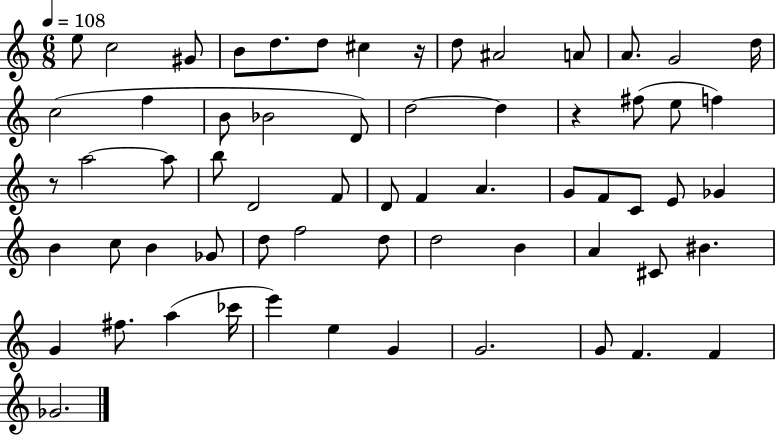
X:1
T:
M:6/8
L:1/8
Q:1/4=108
K:C
e c4 ^G | B d3/2 d ^c2 z/2 | d ^A4 =A | A3/2 G4 d/2 |
(c4 f2 | B _B4 D) | d4- d2 | z2 (^f e =f2) |
z a4- a | b D4 F | D F2 A3 | G F C E _G2 |
B2 c B2 _G | d f4 d | d4 B2 | A2 ^C ^B3 |
G2 ^f3/2 (a2 _c'/2 | e'2) e2 G2 | G6 | G F3 F2 |
_G6 |]